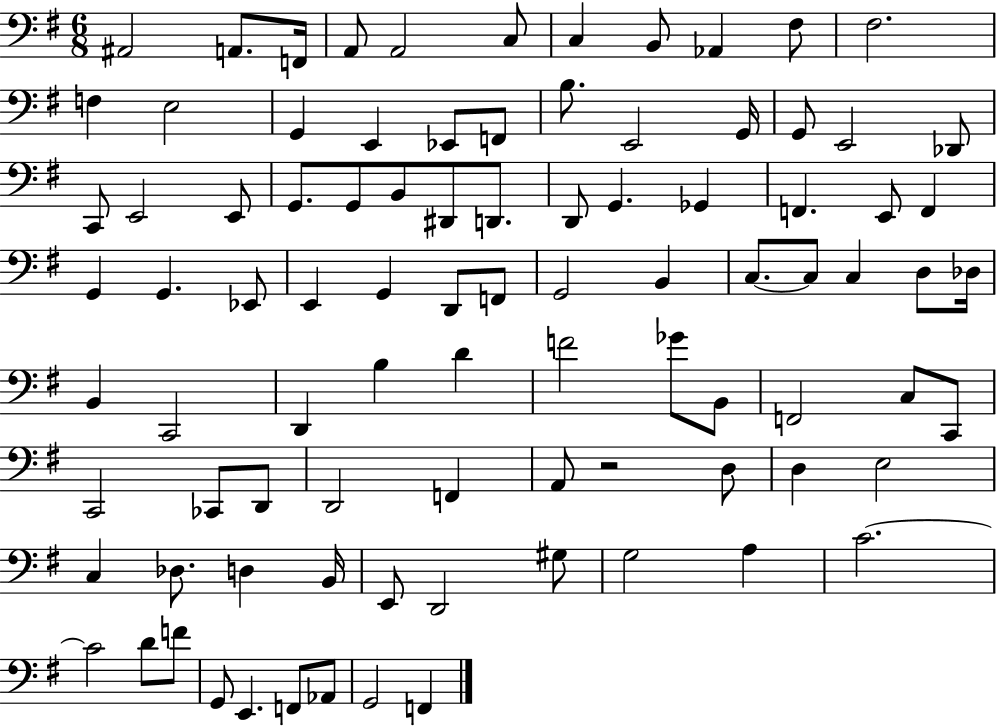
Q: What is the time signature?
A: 6/8